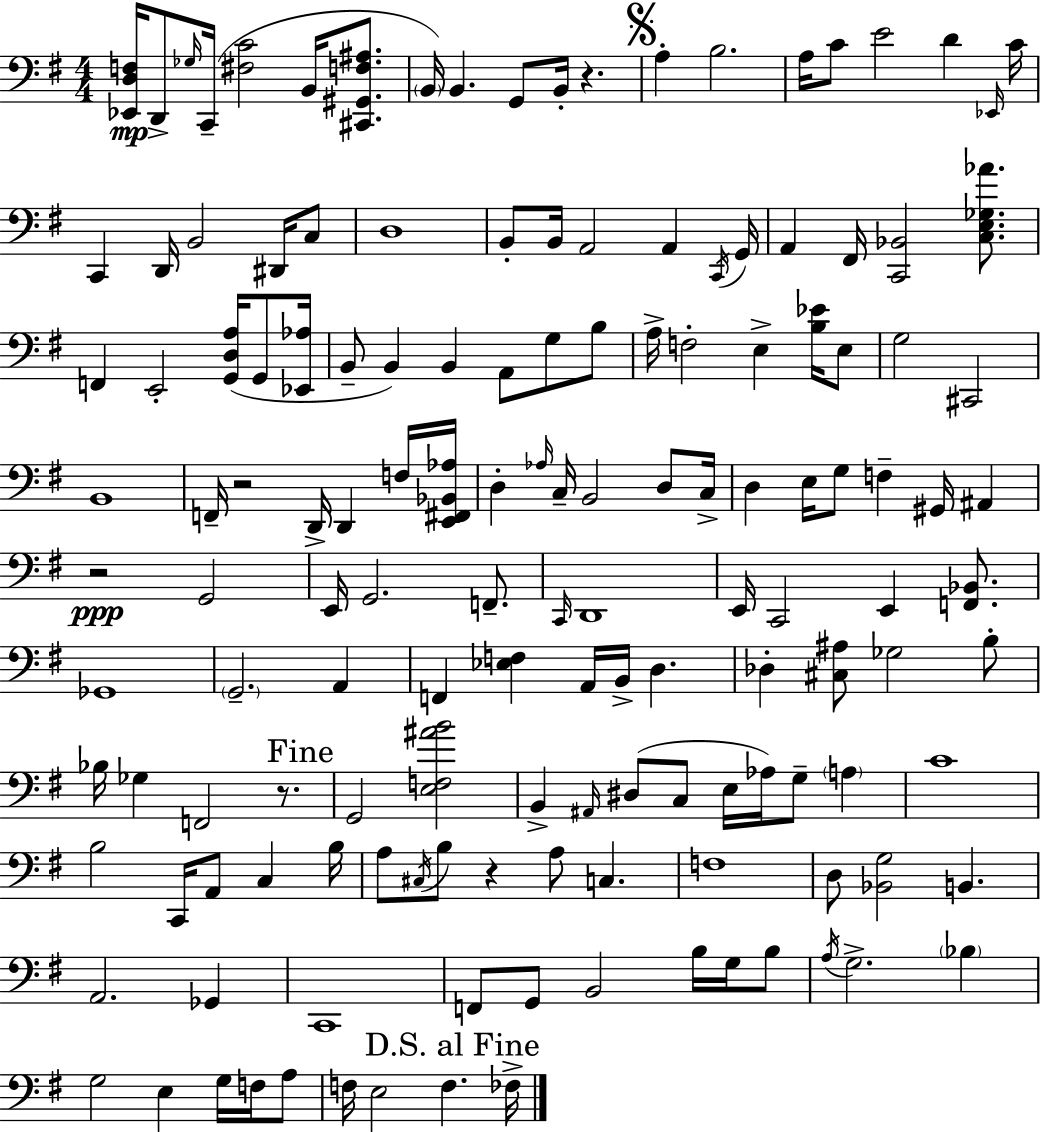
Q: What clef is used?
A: bass